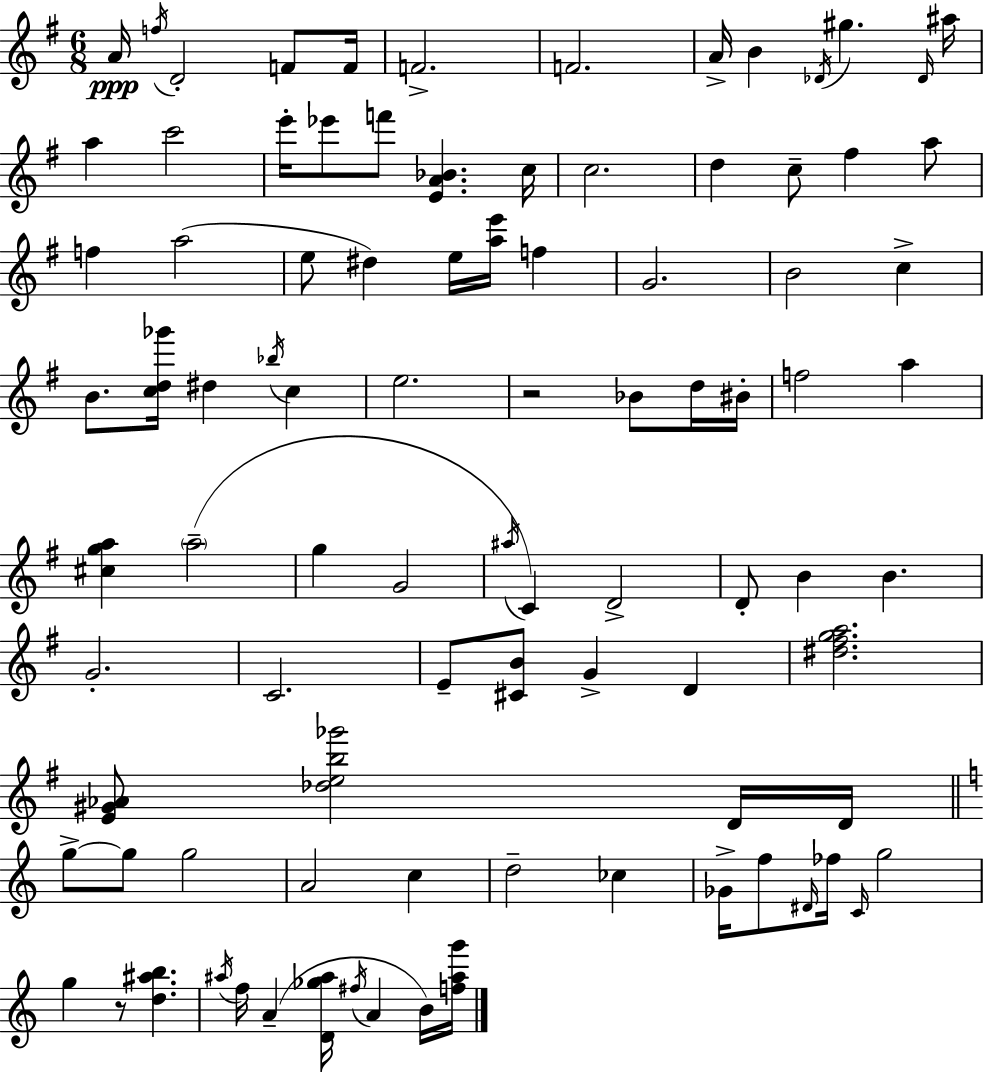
X:1
T:
M:6/8
L:1/8
K:G
!ppp!A/2 {/=f/2} .D4 =F =F/2 | !accent!=F6 | =F6 | !accent!A/2 B2 {/_D/2} ^g3 {_D/2} ^a/2 |
a2 c'4 | .e'/2 _e' =f' [=EA_B]3 c/2 | c6 | d2 !tenuto!c f2 a |
=f2 (a4 | e ^d2) e/2 [ae']/2 =f2 | G6 | B4 !accent!c2 |
B3/2 [cd_g']/2 ^d2 {/_b/2} c2 | e6 | z4 _B d/2 .^B/2 | =f4 a2 |
[^cga]2 (!tenuto!a4 | g2 G4 | {/^a/2} C2) !accent!D4 | .D B2 B3 |
.G6 | C6 | !tenuto!E [^CB] !accent!G2 D2 | [^dfga]6 |
[E^G_A] [_deb_g']4 =D/2 =D/2 ||
K:Am
!accent!g- g g4 | A4 c2 | !tenuto!d4 _c2 | !accent!_G/2 f {^D/2} _f/2 {C/2} =g4 |
g2 z [d^ab]3 | {/^a/2} f/2 (!tenuto!=A2 [D_g^a]/2 {/^f/2} =A2 B/2) [=f^a=g']/2 |]